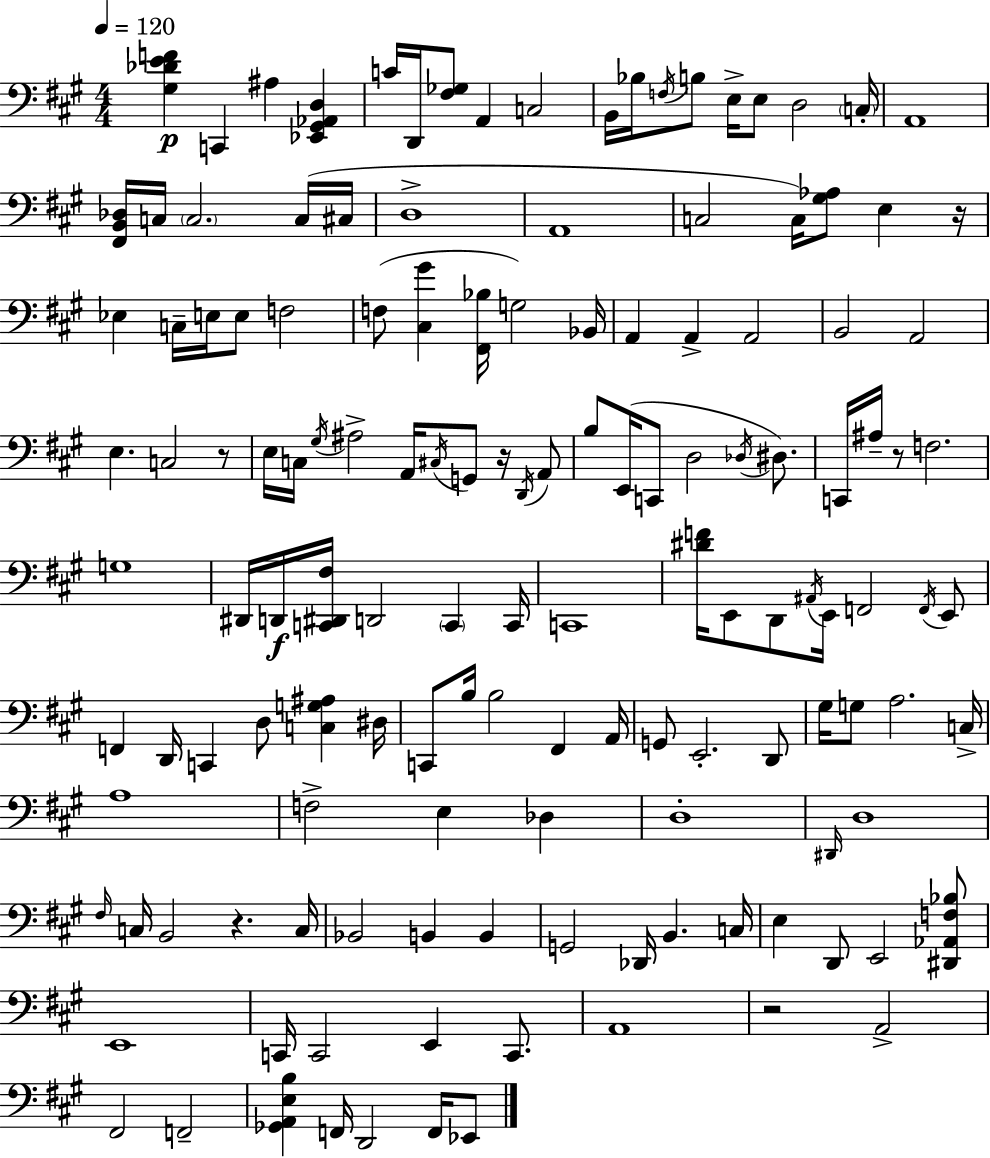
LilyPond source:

{
  \clef bass
  \numericTimeSignature
  \time 4/4
  \key a \major
  \tempo 4 = 120
  <gis des' e' f'>4\p c,4 ais4 <ees, gis, aes, d>4 | c'16 d,16 <fis ges>8 a,4 c2 | b,16 bes16 \acciaccatura { f16 } b8 e16-> e8 d2 \parenthesize c16-. | a,1 | \break <fis, b, des>16 c16 \parenthesize c2. c16( cis16 | d1-> | a,1 | c2 c16) <gis aes>8 e4 r16 | \break ees4 c16-- e16 e8 f2 | f8( <cis gis'>4 <fis, bes>16 g2) bes,16 | a,4 a,4-> a,2 | b,2 a,2 | \break e4. c2 r8 | e16 c16 \acciaccatura { gis16 } ais2-> a,16 \acciaccatura { cis16 } g,8 r16 \acciaccatura { d,16 } a,8 | b8 e,16( c,8 d2 \acciaccatura { des16 }) dis8. | c,16 ais16-- r8 f2. | \break g1 | dis,16 d,16\f <c, dis, fis>16 d,2 \parenthesize c,4 c,16 | c,1 | <dis' f'>16 e,8 d,8 \acciaccatura { ais,16 } e,16 f,2 \acciaccatura { f,16 } e,8 | \break f,4 d,16 c,4 d8 <c g ais>4 dis16 | c,8 b16 b2 fis,4 a,16 | g,8 e,2.-. d,8 | gis16 g8 a2. c16-> | \break a1 | f2-> e4 des4 | d1-. | \grace { dis,16 } d1 | \break \grace { fis16 } c16 b,2 r4. c16 | bes,2 b,4 b,4 | g,2 des,16 b,4. c16 | e4 d,8 e,2 <dis, aes, f bes>8 | \break e,1 | c,16 c,2 e,4 c,8. | a,1 | r2 a,2-> | \break fis,2 f,2-- | <ges, a, e b>4 f,16 d,2 f,16 ees,8 | \bar "|."
}